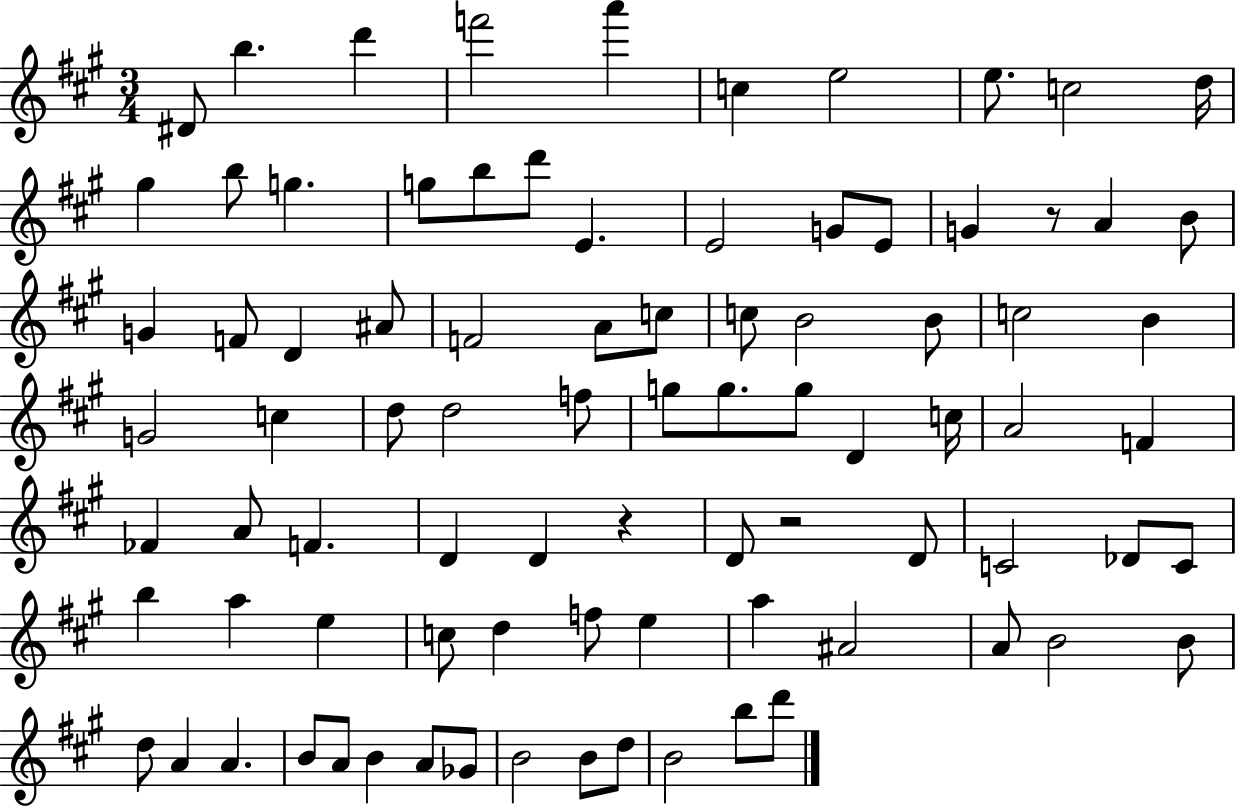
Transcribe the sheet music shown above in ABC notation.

X:1
T:
M:3/4
L:1/8
K:A
^D b3 =d'2 | =f'4 a'2 | =c2 e4 | e3/2 =c4 d/2 |
g2 b =g3 | =g b d' E3 | E4 =G E | =G2 z A2 B |
=G2 =F D2 ^A | =F4 A =c | =c B4 B | =c4 B2 |
=G4 =c2 | d d4 =f | =g =g3/2 =g D2 =c/2 | A4 =F2 |
_F2 A =F3 | D2 D2 z2 | D z4 D | =C4 _D =C |
b2 a2 e2 | =c d2 =f e2 | a2 ^A4 | A B4 B |
d A2 A3 | B A B2 A _G | B4 B d | B4 b d' |]